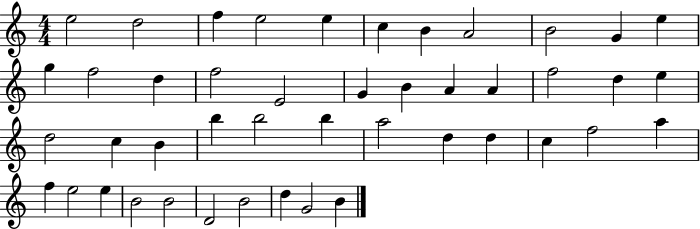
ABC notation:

X:1
T:
M:4/4
L:1/8
K:C
e4 d4 | f2 e4 e2 | c2 B2 A4 | B4 G2 e2 |
g2 f4 d2 | f4 E4 | G2 B2 A2 A2 | f4 d2 e2 |
d4 c2 B2 | b2 b4 b2 | a4 d2 d2 | c2 f4 a2 |
f2 e4 e2 | B4 B4 | D4 B4 | d2 G4 B2 |]